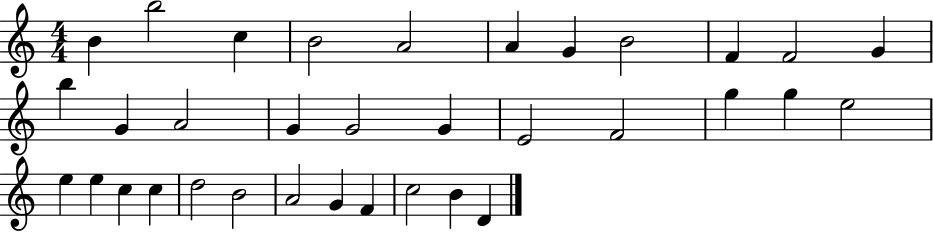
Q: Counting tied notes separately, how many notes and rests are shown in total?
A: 34